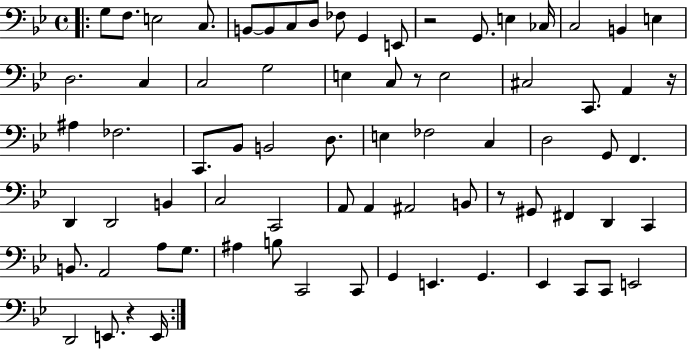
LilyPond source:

{
  \clef bass
  \time 4/4
  \defaultTimeSignature
  \key bes \major
  \repeat volta 2 { \bar ".|:" g8 f8. e2 c8. | b,8~ b,8 c8 d8 fes8 g,4 e,8 | r2 g,8. e4 ces16 | c2 b,4 e4 | \break d2. c4 | c2 g2 | e4 c8 r8 e2 | cis2 c,8. a,4 r16 | \break ais4 fes2. | c,8. bes,8 b,2 d8. | e4 fes2 c4 | d2 g,8 f,4. | \break d,4 d,2 b,4 | c2 c,2 | a,8 a,4 ais,2 b,8 | r8 gis,8 fis,4 d,4 c,4 | \break b,8. a,2 a8 g8. | ais4 b8 c,2 c,8 | g,4 e,4. g,4. | ees,4 c,8 c,8 e,2 | \break d,2 e,8. r4 e,16 | }
}